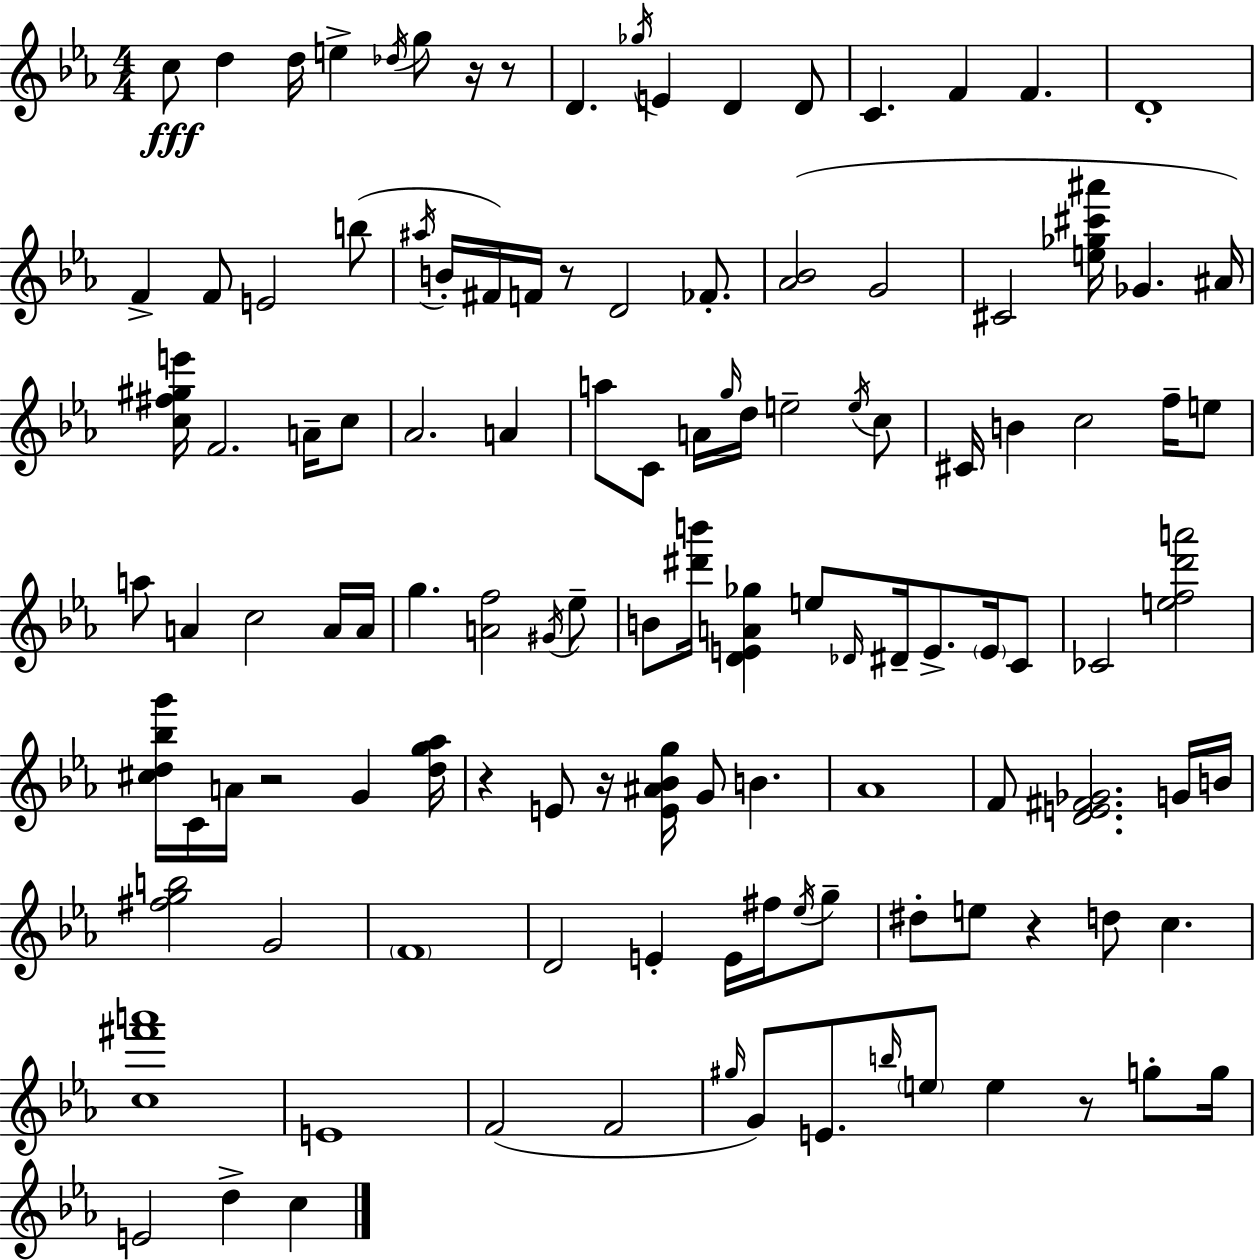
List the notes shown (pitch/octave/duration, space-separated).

C5/e D5/q D5/s E5/q {Db5/s} G5/e R/s R/e D4/q. {Gb5/s} E4/q D4/q D4/e C4/q. F4/q F4/q. D4/w F4/q F4/e E4/h B5/e {A#5/s} B4/s F#4/s F4/s R/e D4/h Fb4/e. [Ab4,Bb4]/h G4/h C#4/h [E5,Gb5,C#6,A#6]/s Gb4/q. A#4/s [C5,F#5,G#5,E6]/s F4/h. A4/s C5/e Ab4/h. A4/q A5/e C4/e A4/s {G5/s} D5/s E5/h {E5/s} C5/e C#4/s B4/q C5/h F5/s E5/e A5/e A4/q C5/h A4/s A4/s G5/q. [A4,F5]/h {G#4/s} Eb5/e B4/e [D#6,B6]/s [D4,E4,A4,Gb5]/q E5/e {Db4/s} D#4/s E4/e. E4/s C4/e Cb4/h [E5,F5,D6,A6]/h [C#5,D5,Bb5,G6]/s C4/s A4/s R/h G4/q [D5,G5,Ab5]/s R/q E4/e R/s [E4,A#4,Bb4,G5]/s G4/e B4/q. Ab4/w F4/e [D4,E4,F#4,Gb4]/h. G4/s B4/s [F#5,G5,B5]/h G4/h F4/w D4/h E4/q E4/s F#5/s {Eb5/s} G5/e D#5/e E5/e R/q D5/e C5/q. [C5,F#6,A6]/w E4/w F4/h F4/h {G#5/s} G4/e E4/e. {B5/s} E5/e E5/q R/e G5/e G5/s E4/h D5/q C5/q